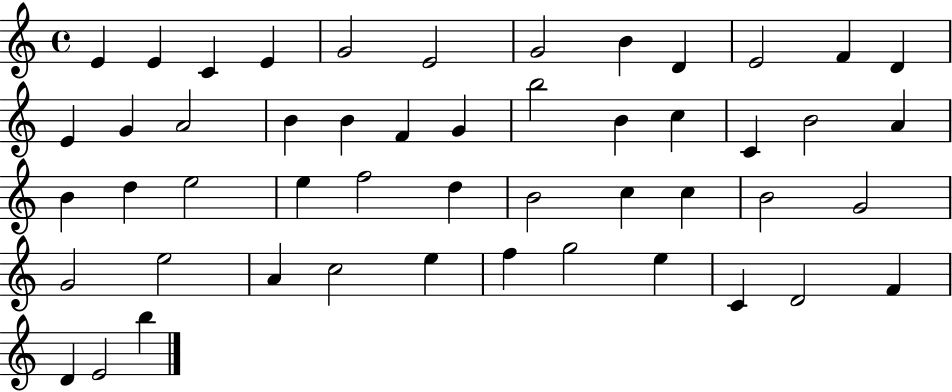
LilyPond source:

{
  \clef treble
  \time 4/4
  \defaultTimeSignature
  \key c \major
  e'4 e'4 c'4 e'4 | g'2 e'2 | g'2 b'4 d'4 | e'2 f'4 d'4 | \break e'4 g'4 a'2 | b'4 b'4 f'4 g'4 | b''2 b'4 c''4 | c'4 b'2 a'4 | \break b'4 d''4 e''2 | e''4 f''2 d''4 | b'2 c''4 c''4 | b'2 g'2 | \break g'2 e''2 | a'4 c''2 e''4 | f''4 g''2 e''4 | c'4 d'2 f'4 | \break d'4 e'2 b''4 | \bar "|."
}